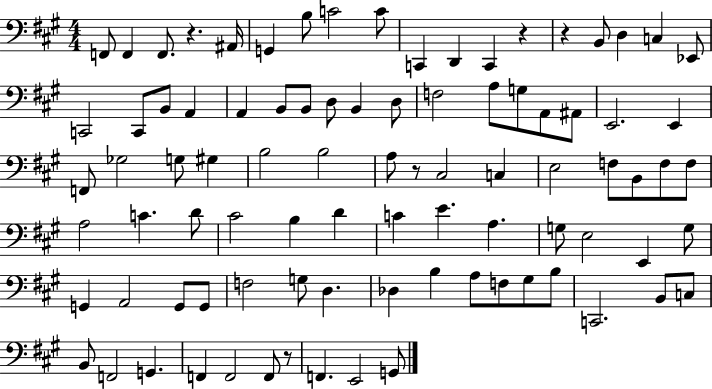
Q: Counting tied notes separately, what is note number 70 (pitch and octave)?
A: F3